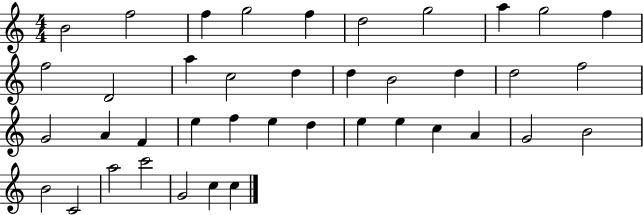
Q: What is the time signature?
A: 4/4